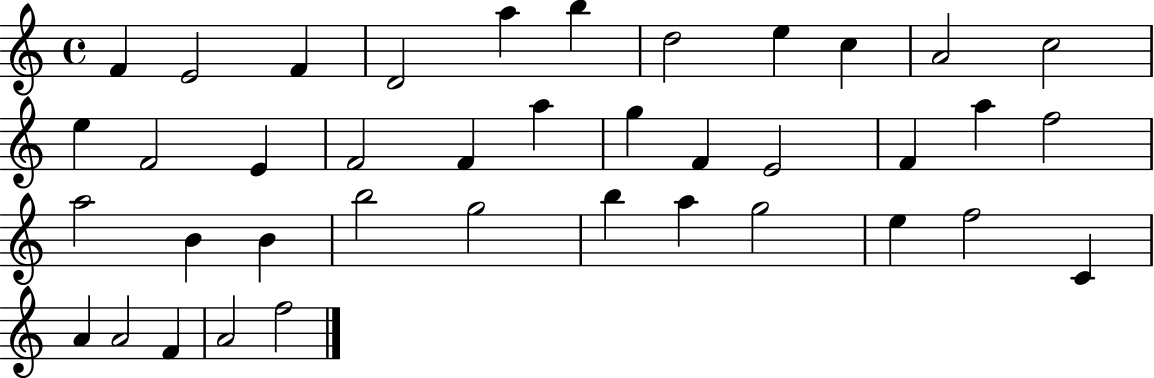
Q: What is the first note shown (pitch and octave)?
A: F4